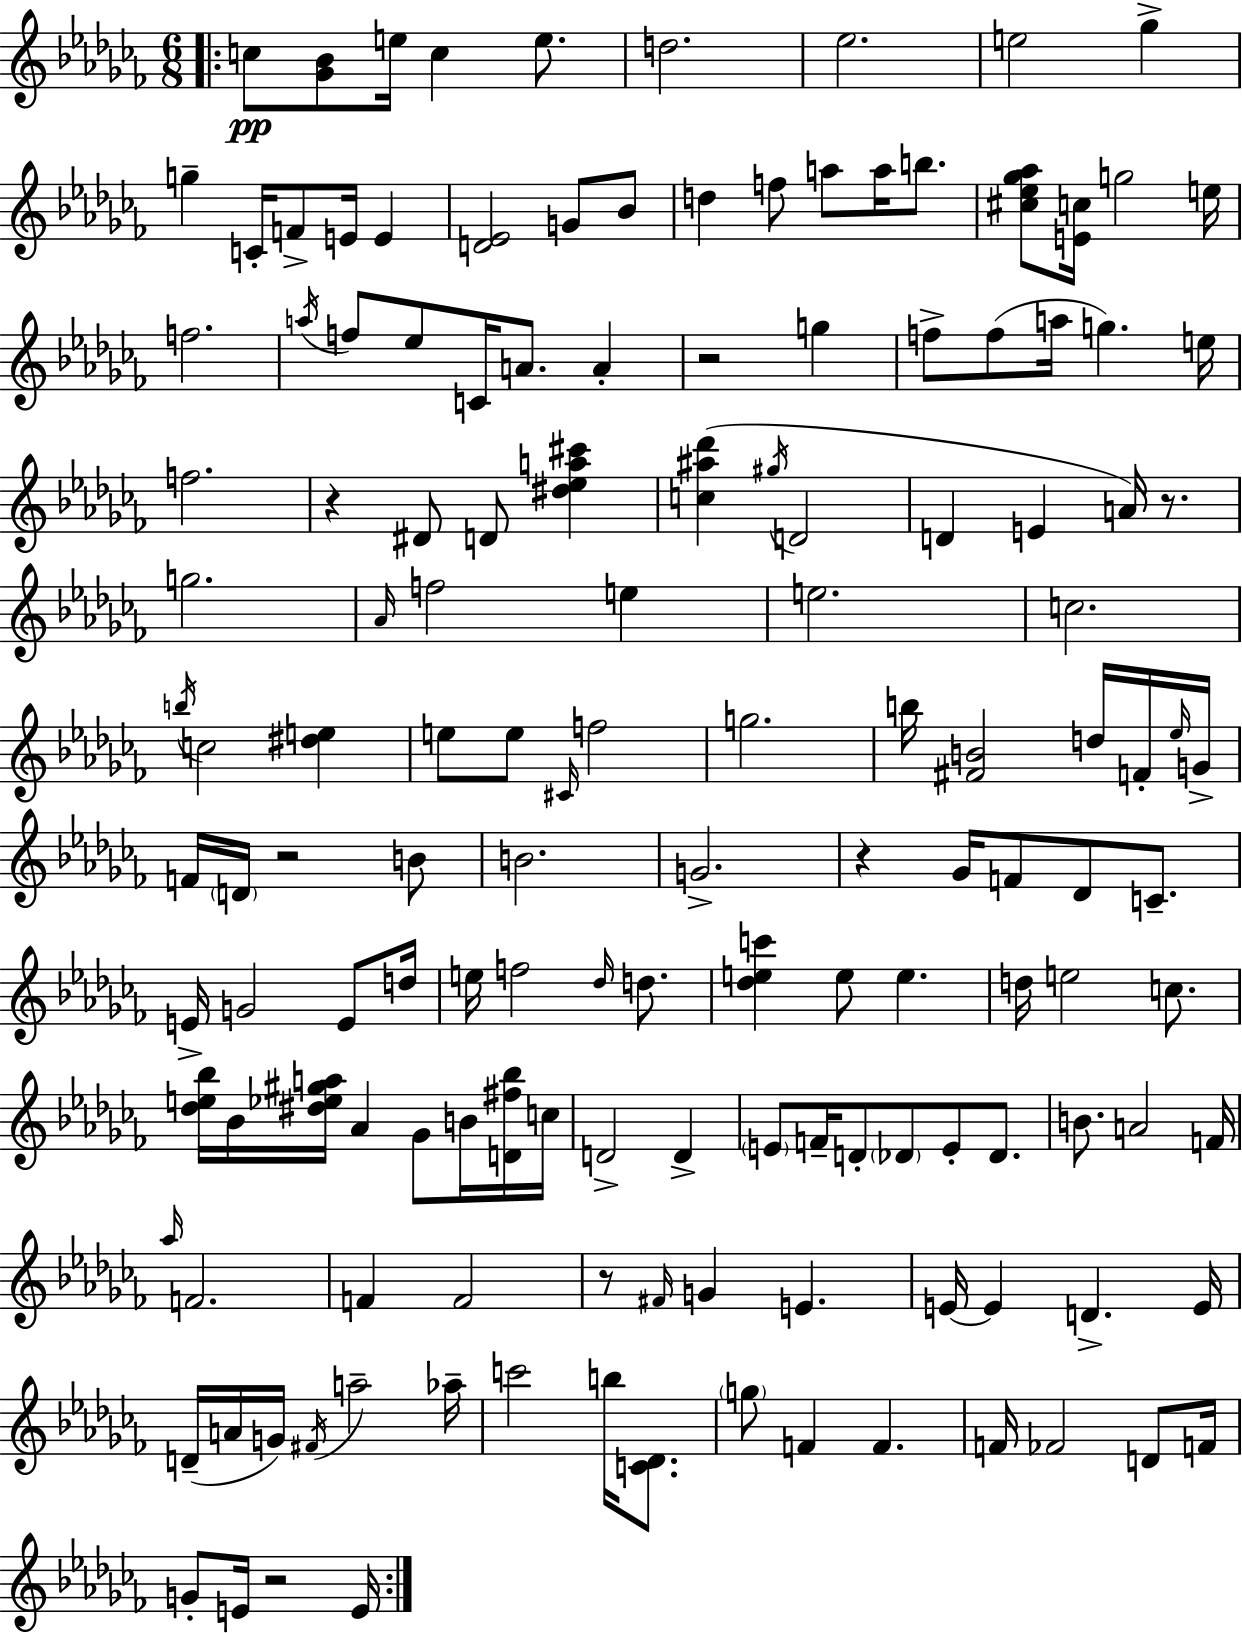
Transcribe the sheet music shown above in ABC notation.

X:1
T:
M:6/8
L:1/8
K:Abm
|: !pp!=c [GB] =e/2 =c2 =e3/2 | =d6 | e6 | =e4 !accent!g2 |
!tenuto!=g2 .=C/2 !accent!=F =E/2 =E2 | [=DE]4 =G B | =d2 =f =a =a/2 =b3/2 | [^cega] [=E=c]/2 =g4 =e/2 |
=f6 | {/=a/2} =f e =C/2 =A3/2 .=A2 | z4 =g2 | !accent!=f (=f =a/2 =g3) =e/2 |
=f6 | z2 ^D =D [^de=a^c']2 | ([=c^ad']2 {/^g/2} =D4 | =D2 =E2 =A/2) z3/2 |
=g6 | {A/2} =f4 =e2 | =e6 | =c6 |
{/=b/2} =c4 [^d=e]2 | =e =e {^C/2} =f4 | =g6 | =b/2 [^F=B]4 =d/2 .=F/2 {e/2} !accent!=G/2 |
=F/2 =D/2 z4 =B | =B6 | !accent!=G6 | z2 G/2 =F D !tenuto!=C3/2 |
!accent!=E/2 =G4 =E =d/2 | =e/2 =f4 {d/2} =d3/2 | [d=e=c']2 =e =e3 | =d/2 =e4 =c3/2 |
[d=eb]/2 B/2 [^d_e^g=a]/2 _A2 _G =B/2 [=D^f_b]/2 =c/2 | !accent!=D4 !accent!=D2 | =E !tenuto!=F/2 .=D _D .=E _D3/2 | =B3/2 =A4 =F/2 |
{a/2} =F6 | =F2 =F4 | z {^F/2} =G2 =E3 | =E/2- =E2 !accent!=D3 =E/2 |
(!tenuto!=D/2 =A/2 =G/2) {/^F/2} !tenuto!=a4 !tenuto!_a/2 | =c'4 =b/2 [=CD]3/2 | =g =F2 =F3 | =F/2 _F4 =D =F/2 |
.=G =E/2 z4 =E/2 :|